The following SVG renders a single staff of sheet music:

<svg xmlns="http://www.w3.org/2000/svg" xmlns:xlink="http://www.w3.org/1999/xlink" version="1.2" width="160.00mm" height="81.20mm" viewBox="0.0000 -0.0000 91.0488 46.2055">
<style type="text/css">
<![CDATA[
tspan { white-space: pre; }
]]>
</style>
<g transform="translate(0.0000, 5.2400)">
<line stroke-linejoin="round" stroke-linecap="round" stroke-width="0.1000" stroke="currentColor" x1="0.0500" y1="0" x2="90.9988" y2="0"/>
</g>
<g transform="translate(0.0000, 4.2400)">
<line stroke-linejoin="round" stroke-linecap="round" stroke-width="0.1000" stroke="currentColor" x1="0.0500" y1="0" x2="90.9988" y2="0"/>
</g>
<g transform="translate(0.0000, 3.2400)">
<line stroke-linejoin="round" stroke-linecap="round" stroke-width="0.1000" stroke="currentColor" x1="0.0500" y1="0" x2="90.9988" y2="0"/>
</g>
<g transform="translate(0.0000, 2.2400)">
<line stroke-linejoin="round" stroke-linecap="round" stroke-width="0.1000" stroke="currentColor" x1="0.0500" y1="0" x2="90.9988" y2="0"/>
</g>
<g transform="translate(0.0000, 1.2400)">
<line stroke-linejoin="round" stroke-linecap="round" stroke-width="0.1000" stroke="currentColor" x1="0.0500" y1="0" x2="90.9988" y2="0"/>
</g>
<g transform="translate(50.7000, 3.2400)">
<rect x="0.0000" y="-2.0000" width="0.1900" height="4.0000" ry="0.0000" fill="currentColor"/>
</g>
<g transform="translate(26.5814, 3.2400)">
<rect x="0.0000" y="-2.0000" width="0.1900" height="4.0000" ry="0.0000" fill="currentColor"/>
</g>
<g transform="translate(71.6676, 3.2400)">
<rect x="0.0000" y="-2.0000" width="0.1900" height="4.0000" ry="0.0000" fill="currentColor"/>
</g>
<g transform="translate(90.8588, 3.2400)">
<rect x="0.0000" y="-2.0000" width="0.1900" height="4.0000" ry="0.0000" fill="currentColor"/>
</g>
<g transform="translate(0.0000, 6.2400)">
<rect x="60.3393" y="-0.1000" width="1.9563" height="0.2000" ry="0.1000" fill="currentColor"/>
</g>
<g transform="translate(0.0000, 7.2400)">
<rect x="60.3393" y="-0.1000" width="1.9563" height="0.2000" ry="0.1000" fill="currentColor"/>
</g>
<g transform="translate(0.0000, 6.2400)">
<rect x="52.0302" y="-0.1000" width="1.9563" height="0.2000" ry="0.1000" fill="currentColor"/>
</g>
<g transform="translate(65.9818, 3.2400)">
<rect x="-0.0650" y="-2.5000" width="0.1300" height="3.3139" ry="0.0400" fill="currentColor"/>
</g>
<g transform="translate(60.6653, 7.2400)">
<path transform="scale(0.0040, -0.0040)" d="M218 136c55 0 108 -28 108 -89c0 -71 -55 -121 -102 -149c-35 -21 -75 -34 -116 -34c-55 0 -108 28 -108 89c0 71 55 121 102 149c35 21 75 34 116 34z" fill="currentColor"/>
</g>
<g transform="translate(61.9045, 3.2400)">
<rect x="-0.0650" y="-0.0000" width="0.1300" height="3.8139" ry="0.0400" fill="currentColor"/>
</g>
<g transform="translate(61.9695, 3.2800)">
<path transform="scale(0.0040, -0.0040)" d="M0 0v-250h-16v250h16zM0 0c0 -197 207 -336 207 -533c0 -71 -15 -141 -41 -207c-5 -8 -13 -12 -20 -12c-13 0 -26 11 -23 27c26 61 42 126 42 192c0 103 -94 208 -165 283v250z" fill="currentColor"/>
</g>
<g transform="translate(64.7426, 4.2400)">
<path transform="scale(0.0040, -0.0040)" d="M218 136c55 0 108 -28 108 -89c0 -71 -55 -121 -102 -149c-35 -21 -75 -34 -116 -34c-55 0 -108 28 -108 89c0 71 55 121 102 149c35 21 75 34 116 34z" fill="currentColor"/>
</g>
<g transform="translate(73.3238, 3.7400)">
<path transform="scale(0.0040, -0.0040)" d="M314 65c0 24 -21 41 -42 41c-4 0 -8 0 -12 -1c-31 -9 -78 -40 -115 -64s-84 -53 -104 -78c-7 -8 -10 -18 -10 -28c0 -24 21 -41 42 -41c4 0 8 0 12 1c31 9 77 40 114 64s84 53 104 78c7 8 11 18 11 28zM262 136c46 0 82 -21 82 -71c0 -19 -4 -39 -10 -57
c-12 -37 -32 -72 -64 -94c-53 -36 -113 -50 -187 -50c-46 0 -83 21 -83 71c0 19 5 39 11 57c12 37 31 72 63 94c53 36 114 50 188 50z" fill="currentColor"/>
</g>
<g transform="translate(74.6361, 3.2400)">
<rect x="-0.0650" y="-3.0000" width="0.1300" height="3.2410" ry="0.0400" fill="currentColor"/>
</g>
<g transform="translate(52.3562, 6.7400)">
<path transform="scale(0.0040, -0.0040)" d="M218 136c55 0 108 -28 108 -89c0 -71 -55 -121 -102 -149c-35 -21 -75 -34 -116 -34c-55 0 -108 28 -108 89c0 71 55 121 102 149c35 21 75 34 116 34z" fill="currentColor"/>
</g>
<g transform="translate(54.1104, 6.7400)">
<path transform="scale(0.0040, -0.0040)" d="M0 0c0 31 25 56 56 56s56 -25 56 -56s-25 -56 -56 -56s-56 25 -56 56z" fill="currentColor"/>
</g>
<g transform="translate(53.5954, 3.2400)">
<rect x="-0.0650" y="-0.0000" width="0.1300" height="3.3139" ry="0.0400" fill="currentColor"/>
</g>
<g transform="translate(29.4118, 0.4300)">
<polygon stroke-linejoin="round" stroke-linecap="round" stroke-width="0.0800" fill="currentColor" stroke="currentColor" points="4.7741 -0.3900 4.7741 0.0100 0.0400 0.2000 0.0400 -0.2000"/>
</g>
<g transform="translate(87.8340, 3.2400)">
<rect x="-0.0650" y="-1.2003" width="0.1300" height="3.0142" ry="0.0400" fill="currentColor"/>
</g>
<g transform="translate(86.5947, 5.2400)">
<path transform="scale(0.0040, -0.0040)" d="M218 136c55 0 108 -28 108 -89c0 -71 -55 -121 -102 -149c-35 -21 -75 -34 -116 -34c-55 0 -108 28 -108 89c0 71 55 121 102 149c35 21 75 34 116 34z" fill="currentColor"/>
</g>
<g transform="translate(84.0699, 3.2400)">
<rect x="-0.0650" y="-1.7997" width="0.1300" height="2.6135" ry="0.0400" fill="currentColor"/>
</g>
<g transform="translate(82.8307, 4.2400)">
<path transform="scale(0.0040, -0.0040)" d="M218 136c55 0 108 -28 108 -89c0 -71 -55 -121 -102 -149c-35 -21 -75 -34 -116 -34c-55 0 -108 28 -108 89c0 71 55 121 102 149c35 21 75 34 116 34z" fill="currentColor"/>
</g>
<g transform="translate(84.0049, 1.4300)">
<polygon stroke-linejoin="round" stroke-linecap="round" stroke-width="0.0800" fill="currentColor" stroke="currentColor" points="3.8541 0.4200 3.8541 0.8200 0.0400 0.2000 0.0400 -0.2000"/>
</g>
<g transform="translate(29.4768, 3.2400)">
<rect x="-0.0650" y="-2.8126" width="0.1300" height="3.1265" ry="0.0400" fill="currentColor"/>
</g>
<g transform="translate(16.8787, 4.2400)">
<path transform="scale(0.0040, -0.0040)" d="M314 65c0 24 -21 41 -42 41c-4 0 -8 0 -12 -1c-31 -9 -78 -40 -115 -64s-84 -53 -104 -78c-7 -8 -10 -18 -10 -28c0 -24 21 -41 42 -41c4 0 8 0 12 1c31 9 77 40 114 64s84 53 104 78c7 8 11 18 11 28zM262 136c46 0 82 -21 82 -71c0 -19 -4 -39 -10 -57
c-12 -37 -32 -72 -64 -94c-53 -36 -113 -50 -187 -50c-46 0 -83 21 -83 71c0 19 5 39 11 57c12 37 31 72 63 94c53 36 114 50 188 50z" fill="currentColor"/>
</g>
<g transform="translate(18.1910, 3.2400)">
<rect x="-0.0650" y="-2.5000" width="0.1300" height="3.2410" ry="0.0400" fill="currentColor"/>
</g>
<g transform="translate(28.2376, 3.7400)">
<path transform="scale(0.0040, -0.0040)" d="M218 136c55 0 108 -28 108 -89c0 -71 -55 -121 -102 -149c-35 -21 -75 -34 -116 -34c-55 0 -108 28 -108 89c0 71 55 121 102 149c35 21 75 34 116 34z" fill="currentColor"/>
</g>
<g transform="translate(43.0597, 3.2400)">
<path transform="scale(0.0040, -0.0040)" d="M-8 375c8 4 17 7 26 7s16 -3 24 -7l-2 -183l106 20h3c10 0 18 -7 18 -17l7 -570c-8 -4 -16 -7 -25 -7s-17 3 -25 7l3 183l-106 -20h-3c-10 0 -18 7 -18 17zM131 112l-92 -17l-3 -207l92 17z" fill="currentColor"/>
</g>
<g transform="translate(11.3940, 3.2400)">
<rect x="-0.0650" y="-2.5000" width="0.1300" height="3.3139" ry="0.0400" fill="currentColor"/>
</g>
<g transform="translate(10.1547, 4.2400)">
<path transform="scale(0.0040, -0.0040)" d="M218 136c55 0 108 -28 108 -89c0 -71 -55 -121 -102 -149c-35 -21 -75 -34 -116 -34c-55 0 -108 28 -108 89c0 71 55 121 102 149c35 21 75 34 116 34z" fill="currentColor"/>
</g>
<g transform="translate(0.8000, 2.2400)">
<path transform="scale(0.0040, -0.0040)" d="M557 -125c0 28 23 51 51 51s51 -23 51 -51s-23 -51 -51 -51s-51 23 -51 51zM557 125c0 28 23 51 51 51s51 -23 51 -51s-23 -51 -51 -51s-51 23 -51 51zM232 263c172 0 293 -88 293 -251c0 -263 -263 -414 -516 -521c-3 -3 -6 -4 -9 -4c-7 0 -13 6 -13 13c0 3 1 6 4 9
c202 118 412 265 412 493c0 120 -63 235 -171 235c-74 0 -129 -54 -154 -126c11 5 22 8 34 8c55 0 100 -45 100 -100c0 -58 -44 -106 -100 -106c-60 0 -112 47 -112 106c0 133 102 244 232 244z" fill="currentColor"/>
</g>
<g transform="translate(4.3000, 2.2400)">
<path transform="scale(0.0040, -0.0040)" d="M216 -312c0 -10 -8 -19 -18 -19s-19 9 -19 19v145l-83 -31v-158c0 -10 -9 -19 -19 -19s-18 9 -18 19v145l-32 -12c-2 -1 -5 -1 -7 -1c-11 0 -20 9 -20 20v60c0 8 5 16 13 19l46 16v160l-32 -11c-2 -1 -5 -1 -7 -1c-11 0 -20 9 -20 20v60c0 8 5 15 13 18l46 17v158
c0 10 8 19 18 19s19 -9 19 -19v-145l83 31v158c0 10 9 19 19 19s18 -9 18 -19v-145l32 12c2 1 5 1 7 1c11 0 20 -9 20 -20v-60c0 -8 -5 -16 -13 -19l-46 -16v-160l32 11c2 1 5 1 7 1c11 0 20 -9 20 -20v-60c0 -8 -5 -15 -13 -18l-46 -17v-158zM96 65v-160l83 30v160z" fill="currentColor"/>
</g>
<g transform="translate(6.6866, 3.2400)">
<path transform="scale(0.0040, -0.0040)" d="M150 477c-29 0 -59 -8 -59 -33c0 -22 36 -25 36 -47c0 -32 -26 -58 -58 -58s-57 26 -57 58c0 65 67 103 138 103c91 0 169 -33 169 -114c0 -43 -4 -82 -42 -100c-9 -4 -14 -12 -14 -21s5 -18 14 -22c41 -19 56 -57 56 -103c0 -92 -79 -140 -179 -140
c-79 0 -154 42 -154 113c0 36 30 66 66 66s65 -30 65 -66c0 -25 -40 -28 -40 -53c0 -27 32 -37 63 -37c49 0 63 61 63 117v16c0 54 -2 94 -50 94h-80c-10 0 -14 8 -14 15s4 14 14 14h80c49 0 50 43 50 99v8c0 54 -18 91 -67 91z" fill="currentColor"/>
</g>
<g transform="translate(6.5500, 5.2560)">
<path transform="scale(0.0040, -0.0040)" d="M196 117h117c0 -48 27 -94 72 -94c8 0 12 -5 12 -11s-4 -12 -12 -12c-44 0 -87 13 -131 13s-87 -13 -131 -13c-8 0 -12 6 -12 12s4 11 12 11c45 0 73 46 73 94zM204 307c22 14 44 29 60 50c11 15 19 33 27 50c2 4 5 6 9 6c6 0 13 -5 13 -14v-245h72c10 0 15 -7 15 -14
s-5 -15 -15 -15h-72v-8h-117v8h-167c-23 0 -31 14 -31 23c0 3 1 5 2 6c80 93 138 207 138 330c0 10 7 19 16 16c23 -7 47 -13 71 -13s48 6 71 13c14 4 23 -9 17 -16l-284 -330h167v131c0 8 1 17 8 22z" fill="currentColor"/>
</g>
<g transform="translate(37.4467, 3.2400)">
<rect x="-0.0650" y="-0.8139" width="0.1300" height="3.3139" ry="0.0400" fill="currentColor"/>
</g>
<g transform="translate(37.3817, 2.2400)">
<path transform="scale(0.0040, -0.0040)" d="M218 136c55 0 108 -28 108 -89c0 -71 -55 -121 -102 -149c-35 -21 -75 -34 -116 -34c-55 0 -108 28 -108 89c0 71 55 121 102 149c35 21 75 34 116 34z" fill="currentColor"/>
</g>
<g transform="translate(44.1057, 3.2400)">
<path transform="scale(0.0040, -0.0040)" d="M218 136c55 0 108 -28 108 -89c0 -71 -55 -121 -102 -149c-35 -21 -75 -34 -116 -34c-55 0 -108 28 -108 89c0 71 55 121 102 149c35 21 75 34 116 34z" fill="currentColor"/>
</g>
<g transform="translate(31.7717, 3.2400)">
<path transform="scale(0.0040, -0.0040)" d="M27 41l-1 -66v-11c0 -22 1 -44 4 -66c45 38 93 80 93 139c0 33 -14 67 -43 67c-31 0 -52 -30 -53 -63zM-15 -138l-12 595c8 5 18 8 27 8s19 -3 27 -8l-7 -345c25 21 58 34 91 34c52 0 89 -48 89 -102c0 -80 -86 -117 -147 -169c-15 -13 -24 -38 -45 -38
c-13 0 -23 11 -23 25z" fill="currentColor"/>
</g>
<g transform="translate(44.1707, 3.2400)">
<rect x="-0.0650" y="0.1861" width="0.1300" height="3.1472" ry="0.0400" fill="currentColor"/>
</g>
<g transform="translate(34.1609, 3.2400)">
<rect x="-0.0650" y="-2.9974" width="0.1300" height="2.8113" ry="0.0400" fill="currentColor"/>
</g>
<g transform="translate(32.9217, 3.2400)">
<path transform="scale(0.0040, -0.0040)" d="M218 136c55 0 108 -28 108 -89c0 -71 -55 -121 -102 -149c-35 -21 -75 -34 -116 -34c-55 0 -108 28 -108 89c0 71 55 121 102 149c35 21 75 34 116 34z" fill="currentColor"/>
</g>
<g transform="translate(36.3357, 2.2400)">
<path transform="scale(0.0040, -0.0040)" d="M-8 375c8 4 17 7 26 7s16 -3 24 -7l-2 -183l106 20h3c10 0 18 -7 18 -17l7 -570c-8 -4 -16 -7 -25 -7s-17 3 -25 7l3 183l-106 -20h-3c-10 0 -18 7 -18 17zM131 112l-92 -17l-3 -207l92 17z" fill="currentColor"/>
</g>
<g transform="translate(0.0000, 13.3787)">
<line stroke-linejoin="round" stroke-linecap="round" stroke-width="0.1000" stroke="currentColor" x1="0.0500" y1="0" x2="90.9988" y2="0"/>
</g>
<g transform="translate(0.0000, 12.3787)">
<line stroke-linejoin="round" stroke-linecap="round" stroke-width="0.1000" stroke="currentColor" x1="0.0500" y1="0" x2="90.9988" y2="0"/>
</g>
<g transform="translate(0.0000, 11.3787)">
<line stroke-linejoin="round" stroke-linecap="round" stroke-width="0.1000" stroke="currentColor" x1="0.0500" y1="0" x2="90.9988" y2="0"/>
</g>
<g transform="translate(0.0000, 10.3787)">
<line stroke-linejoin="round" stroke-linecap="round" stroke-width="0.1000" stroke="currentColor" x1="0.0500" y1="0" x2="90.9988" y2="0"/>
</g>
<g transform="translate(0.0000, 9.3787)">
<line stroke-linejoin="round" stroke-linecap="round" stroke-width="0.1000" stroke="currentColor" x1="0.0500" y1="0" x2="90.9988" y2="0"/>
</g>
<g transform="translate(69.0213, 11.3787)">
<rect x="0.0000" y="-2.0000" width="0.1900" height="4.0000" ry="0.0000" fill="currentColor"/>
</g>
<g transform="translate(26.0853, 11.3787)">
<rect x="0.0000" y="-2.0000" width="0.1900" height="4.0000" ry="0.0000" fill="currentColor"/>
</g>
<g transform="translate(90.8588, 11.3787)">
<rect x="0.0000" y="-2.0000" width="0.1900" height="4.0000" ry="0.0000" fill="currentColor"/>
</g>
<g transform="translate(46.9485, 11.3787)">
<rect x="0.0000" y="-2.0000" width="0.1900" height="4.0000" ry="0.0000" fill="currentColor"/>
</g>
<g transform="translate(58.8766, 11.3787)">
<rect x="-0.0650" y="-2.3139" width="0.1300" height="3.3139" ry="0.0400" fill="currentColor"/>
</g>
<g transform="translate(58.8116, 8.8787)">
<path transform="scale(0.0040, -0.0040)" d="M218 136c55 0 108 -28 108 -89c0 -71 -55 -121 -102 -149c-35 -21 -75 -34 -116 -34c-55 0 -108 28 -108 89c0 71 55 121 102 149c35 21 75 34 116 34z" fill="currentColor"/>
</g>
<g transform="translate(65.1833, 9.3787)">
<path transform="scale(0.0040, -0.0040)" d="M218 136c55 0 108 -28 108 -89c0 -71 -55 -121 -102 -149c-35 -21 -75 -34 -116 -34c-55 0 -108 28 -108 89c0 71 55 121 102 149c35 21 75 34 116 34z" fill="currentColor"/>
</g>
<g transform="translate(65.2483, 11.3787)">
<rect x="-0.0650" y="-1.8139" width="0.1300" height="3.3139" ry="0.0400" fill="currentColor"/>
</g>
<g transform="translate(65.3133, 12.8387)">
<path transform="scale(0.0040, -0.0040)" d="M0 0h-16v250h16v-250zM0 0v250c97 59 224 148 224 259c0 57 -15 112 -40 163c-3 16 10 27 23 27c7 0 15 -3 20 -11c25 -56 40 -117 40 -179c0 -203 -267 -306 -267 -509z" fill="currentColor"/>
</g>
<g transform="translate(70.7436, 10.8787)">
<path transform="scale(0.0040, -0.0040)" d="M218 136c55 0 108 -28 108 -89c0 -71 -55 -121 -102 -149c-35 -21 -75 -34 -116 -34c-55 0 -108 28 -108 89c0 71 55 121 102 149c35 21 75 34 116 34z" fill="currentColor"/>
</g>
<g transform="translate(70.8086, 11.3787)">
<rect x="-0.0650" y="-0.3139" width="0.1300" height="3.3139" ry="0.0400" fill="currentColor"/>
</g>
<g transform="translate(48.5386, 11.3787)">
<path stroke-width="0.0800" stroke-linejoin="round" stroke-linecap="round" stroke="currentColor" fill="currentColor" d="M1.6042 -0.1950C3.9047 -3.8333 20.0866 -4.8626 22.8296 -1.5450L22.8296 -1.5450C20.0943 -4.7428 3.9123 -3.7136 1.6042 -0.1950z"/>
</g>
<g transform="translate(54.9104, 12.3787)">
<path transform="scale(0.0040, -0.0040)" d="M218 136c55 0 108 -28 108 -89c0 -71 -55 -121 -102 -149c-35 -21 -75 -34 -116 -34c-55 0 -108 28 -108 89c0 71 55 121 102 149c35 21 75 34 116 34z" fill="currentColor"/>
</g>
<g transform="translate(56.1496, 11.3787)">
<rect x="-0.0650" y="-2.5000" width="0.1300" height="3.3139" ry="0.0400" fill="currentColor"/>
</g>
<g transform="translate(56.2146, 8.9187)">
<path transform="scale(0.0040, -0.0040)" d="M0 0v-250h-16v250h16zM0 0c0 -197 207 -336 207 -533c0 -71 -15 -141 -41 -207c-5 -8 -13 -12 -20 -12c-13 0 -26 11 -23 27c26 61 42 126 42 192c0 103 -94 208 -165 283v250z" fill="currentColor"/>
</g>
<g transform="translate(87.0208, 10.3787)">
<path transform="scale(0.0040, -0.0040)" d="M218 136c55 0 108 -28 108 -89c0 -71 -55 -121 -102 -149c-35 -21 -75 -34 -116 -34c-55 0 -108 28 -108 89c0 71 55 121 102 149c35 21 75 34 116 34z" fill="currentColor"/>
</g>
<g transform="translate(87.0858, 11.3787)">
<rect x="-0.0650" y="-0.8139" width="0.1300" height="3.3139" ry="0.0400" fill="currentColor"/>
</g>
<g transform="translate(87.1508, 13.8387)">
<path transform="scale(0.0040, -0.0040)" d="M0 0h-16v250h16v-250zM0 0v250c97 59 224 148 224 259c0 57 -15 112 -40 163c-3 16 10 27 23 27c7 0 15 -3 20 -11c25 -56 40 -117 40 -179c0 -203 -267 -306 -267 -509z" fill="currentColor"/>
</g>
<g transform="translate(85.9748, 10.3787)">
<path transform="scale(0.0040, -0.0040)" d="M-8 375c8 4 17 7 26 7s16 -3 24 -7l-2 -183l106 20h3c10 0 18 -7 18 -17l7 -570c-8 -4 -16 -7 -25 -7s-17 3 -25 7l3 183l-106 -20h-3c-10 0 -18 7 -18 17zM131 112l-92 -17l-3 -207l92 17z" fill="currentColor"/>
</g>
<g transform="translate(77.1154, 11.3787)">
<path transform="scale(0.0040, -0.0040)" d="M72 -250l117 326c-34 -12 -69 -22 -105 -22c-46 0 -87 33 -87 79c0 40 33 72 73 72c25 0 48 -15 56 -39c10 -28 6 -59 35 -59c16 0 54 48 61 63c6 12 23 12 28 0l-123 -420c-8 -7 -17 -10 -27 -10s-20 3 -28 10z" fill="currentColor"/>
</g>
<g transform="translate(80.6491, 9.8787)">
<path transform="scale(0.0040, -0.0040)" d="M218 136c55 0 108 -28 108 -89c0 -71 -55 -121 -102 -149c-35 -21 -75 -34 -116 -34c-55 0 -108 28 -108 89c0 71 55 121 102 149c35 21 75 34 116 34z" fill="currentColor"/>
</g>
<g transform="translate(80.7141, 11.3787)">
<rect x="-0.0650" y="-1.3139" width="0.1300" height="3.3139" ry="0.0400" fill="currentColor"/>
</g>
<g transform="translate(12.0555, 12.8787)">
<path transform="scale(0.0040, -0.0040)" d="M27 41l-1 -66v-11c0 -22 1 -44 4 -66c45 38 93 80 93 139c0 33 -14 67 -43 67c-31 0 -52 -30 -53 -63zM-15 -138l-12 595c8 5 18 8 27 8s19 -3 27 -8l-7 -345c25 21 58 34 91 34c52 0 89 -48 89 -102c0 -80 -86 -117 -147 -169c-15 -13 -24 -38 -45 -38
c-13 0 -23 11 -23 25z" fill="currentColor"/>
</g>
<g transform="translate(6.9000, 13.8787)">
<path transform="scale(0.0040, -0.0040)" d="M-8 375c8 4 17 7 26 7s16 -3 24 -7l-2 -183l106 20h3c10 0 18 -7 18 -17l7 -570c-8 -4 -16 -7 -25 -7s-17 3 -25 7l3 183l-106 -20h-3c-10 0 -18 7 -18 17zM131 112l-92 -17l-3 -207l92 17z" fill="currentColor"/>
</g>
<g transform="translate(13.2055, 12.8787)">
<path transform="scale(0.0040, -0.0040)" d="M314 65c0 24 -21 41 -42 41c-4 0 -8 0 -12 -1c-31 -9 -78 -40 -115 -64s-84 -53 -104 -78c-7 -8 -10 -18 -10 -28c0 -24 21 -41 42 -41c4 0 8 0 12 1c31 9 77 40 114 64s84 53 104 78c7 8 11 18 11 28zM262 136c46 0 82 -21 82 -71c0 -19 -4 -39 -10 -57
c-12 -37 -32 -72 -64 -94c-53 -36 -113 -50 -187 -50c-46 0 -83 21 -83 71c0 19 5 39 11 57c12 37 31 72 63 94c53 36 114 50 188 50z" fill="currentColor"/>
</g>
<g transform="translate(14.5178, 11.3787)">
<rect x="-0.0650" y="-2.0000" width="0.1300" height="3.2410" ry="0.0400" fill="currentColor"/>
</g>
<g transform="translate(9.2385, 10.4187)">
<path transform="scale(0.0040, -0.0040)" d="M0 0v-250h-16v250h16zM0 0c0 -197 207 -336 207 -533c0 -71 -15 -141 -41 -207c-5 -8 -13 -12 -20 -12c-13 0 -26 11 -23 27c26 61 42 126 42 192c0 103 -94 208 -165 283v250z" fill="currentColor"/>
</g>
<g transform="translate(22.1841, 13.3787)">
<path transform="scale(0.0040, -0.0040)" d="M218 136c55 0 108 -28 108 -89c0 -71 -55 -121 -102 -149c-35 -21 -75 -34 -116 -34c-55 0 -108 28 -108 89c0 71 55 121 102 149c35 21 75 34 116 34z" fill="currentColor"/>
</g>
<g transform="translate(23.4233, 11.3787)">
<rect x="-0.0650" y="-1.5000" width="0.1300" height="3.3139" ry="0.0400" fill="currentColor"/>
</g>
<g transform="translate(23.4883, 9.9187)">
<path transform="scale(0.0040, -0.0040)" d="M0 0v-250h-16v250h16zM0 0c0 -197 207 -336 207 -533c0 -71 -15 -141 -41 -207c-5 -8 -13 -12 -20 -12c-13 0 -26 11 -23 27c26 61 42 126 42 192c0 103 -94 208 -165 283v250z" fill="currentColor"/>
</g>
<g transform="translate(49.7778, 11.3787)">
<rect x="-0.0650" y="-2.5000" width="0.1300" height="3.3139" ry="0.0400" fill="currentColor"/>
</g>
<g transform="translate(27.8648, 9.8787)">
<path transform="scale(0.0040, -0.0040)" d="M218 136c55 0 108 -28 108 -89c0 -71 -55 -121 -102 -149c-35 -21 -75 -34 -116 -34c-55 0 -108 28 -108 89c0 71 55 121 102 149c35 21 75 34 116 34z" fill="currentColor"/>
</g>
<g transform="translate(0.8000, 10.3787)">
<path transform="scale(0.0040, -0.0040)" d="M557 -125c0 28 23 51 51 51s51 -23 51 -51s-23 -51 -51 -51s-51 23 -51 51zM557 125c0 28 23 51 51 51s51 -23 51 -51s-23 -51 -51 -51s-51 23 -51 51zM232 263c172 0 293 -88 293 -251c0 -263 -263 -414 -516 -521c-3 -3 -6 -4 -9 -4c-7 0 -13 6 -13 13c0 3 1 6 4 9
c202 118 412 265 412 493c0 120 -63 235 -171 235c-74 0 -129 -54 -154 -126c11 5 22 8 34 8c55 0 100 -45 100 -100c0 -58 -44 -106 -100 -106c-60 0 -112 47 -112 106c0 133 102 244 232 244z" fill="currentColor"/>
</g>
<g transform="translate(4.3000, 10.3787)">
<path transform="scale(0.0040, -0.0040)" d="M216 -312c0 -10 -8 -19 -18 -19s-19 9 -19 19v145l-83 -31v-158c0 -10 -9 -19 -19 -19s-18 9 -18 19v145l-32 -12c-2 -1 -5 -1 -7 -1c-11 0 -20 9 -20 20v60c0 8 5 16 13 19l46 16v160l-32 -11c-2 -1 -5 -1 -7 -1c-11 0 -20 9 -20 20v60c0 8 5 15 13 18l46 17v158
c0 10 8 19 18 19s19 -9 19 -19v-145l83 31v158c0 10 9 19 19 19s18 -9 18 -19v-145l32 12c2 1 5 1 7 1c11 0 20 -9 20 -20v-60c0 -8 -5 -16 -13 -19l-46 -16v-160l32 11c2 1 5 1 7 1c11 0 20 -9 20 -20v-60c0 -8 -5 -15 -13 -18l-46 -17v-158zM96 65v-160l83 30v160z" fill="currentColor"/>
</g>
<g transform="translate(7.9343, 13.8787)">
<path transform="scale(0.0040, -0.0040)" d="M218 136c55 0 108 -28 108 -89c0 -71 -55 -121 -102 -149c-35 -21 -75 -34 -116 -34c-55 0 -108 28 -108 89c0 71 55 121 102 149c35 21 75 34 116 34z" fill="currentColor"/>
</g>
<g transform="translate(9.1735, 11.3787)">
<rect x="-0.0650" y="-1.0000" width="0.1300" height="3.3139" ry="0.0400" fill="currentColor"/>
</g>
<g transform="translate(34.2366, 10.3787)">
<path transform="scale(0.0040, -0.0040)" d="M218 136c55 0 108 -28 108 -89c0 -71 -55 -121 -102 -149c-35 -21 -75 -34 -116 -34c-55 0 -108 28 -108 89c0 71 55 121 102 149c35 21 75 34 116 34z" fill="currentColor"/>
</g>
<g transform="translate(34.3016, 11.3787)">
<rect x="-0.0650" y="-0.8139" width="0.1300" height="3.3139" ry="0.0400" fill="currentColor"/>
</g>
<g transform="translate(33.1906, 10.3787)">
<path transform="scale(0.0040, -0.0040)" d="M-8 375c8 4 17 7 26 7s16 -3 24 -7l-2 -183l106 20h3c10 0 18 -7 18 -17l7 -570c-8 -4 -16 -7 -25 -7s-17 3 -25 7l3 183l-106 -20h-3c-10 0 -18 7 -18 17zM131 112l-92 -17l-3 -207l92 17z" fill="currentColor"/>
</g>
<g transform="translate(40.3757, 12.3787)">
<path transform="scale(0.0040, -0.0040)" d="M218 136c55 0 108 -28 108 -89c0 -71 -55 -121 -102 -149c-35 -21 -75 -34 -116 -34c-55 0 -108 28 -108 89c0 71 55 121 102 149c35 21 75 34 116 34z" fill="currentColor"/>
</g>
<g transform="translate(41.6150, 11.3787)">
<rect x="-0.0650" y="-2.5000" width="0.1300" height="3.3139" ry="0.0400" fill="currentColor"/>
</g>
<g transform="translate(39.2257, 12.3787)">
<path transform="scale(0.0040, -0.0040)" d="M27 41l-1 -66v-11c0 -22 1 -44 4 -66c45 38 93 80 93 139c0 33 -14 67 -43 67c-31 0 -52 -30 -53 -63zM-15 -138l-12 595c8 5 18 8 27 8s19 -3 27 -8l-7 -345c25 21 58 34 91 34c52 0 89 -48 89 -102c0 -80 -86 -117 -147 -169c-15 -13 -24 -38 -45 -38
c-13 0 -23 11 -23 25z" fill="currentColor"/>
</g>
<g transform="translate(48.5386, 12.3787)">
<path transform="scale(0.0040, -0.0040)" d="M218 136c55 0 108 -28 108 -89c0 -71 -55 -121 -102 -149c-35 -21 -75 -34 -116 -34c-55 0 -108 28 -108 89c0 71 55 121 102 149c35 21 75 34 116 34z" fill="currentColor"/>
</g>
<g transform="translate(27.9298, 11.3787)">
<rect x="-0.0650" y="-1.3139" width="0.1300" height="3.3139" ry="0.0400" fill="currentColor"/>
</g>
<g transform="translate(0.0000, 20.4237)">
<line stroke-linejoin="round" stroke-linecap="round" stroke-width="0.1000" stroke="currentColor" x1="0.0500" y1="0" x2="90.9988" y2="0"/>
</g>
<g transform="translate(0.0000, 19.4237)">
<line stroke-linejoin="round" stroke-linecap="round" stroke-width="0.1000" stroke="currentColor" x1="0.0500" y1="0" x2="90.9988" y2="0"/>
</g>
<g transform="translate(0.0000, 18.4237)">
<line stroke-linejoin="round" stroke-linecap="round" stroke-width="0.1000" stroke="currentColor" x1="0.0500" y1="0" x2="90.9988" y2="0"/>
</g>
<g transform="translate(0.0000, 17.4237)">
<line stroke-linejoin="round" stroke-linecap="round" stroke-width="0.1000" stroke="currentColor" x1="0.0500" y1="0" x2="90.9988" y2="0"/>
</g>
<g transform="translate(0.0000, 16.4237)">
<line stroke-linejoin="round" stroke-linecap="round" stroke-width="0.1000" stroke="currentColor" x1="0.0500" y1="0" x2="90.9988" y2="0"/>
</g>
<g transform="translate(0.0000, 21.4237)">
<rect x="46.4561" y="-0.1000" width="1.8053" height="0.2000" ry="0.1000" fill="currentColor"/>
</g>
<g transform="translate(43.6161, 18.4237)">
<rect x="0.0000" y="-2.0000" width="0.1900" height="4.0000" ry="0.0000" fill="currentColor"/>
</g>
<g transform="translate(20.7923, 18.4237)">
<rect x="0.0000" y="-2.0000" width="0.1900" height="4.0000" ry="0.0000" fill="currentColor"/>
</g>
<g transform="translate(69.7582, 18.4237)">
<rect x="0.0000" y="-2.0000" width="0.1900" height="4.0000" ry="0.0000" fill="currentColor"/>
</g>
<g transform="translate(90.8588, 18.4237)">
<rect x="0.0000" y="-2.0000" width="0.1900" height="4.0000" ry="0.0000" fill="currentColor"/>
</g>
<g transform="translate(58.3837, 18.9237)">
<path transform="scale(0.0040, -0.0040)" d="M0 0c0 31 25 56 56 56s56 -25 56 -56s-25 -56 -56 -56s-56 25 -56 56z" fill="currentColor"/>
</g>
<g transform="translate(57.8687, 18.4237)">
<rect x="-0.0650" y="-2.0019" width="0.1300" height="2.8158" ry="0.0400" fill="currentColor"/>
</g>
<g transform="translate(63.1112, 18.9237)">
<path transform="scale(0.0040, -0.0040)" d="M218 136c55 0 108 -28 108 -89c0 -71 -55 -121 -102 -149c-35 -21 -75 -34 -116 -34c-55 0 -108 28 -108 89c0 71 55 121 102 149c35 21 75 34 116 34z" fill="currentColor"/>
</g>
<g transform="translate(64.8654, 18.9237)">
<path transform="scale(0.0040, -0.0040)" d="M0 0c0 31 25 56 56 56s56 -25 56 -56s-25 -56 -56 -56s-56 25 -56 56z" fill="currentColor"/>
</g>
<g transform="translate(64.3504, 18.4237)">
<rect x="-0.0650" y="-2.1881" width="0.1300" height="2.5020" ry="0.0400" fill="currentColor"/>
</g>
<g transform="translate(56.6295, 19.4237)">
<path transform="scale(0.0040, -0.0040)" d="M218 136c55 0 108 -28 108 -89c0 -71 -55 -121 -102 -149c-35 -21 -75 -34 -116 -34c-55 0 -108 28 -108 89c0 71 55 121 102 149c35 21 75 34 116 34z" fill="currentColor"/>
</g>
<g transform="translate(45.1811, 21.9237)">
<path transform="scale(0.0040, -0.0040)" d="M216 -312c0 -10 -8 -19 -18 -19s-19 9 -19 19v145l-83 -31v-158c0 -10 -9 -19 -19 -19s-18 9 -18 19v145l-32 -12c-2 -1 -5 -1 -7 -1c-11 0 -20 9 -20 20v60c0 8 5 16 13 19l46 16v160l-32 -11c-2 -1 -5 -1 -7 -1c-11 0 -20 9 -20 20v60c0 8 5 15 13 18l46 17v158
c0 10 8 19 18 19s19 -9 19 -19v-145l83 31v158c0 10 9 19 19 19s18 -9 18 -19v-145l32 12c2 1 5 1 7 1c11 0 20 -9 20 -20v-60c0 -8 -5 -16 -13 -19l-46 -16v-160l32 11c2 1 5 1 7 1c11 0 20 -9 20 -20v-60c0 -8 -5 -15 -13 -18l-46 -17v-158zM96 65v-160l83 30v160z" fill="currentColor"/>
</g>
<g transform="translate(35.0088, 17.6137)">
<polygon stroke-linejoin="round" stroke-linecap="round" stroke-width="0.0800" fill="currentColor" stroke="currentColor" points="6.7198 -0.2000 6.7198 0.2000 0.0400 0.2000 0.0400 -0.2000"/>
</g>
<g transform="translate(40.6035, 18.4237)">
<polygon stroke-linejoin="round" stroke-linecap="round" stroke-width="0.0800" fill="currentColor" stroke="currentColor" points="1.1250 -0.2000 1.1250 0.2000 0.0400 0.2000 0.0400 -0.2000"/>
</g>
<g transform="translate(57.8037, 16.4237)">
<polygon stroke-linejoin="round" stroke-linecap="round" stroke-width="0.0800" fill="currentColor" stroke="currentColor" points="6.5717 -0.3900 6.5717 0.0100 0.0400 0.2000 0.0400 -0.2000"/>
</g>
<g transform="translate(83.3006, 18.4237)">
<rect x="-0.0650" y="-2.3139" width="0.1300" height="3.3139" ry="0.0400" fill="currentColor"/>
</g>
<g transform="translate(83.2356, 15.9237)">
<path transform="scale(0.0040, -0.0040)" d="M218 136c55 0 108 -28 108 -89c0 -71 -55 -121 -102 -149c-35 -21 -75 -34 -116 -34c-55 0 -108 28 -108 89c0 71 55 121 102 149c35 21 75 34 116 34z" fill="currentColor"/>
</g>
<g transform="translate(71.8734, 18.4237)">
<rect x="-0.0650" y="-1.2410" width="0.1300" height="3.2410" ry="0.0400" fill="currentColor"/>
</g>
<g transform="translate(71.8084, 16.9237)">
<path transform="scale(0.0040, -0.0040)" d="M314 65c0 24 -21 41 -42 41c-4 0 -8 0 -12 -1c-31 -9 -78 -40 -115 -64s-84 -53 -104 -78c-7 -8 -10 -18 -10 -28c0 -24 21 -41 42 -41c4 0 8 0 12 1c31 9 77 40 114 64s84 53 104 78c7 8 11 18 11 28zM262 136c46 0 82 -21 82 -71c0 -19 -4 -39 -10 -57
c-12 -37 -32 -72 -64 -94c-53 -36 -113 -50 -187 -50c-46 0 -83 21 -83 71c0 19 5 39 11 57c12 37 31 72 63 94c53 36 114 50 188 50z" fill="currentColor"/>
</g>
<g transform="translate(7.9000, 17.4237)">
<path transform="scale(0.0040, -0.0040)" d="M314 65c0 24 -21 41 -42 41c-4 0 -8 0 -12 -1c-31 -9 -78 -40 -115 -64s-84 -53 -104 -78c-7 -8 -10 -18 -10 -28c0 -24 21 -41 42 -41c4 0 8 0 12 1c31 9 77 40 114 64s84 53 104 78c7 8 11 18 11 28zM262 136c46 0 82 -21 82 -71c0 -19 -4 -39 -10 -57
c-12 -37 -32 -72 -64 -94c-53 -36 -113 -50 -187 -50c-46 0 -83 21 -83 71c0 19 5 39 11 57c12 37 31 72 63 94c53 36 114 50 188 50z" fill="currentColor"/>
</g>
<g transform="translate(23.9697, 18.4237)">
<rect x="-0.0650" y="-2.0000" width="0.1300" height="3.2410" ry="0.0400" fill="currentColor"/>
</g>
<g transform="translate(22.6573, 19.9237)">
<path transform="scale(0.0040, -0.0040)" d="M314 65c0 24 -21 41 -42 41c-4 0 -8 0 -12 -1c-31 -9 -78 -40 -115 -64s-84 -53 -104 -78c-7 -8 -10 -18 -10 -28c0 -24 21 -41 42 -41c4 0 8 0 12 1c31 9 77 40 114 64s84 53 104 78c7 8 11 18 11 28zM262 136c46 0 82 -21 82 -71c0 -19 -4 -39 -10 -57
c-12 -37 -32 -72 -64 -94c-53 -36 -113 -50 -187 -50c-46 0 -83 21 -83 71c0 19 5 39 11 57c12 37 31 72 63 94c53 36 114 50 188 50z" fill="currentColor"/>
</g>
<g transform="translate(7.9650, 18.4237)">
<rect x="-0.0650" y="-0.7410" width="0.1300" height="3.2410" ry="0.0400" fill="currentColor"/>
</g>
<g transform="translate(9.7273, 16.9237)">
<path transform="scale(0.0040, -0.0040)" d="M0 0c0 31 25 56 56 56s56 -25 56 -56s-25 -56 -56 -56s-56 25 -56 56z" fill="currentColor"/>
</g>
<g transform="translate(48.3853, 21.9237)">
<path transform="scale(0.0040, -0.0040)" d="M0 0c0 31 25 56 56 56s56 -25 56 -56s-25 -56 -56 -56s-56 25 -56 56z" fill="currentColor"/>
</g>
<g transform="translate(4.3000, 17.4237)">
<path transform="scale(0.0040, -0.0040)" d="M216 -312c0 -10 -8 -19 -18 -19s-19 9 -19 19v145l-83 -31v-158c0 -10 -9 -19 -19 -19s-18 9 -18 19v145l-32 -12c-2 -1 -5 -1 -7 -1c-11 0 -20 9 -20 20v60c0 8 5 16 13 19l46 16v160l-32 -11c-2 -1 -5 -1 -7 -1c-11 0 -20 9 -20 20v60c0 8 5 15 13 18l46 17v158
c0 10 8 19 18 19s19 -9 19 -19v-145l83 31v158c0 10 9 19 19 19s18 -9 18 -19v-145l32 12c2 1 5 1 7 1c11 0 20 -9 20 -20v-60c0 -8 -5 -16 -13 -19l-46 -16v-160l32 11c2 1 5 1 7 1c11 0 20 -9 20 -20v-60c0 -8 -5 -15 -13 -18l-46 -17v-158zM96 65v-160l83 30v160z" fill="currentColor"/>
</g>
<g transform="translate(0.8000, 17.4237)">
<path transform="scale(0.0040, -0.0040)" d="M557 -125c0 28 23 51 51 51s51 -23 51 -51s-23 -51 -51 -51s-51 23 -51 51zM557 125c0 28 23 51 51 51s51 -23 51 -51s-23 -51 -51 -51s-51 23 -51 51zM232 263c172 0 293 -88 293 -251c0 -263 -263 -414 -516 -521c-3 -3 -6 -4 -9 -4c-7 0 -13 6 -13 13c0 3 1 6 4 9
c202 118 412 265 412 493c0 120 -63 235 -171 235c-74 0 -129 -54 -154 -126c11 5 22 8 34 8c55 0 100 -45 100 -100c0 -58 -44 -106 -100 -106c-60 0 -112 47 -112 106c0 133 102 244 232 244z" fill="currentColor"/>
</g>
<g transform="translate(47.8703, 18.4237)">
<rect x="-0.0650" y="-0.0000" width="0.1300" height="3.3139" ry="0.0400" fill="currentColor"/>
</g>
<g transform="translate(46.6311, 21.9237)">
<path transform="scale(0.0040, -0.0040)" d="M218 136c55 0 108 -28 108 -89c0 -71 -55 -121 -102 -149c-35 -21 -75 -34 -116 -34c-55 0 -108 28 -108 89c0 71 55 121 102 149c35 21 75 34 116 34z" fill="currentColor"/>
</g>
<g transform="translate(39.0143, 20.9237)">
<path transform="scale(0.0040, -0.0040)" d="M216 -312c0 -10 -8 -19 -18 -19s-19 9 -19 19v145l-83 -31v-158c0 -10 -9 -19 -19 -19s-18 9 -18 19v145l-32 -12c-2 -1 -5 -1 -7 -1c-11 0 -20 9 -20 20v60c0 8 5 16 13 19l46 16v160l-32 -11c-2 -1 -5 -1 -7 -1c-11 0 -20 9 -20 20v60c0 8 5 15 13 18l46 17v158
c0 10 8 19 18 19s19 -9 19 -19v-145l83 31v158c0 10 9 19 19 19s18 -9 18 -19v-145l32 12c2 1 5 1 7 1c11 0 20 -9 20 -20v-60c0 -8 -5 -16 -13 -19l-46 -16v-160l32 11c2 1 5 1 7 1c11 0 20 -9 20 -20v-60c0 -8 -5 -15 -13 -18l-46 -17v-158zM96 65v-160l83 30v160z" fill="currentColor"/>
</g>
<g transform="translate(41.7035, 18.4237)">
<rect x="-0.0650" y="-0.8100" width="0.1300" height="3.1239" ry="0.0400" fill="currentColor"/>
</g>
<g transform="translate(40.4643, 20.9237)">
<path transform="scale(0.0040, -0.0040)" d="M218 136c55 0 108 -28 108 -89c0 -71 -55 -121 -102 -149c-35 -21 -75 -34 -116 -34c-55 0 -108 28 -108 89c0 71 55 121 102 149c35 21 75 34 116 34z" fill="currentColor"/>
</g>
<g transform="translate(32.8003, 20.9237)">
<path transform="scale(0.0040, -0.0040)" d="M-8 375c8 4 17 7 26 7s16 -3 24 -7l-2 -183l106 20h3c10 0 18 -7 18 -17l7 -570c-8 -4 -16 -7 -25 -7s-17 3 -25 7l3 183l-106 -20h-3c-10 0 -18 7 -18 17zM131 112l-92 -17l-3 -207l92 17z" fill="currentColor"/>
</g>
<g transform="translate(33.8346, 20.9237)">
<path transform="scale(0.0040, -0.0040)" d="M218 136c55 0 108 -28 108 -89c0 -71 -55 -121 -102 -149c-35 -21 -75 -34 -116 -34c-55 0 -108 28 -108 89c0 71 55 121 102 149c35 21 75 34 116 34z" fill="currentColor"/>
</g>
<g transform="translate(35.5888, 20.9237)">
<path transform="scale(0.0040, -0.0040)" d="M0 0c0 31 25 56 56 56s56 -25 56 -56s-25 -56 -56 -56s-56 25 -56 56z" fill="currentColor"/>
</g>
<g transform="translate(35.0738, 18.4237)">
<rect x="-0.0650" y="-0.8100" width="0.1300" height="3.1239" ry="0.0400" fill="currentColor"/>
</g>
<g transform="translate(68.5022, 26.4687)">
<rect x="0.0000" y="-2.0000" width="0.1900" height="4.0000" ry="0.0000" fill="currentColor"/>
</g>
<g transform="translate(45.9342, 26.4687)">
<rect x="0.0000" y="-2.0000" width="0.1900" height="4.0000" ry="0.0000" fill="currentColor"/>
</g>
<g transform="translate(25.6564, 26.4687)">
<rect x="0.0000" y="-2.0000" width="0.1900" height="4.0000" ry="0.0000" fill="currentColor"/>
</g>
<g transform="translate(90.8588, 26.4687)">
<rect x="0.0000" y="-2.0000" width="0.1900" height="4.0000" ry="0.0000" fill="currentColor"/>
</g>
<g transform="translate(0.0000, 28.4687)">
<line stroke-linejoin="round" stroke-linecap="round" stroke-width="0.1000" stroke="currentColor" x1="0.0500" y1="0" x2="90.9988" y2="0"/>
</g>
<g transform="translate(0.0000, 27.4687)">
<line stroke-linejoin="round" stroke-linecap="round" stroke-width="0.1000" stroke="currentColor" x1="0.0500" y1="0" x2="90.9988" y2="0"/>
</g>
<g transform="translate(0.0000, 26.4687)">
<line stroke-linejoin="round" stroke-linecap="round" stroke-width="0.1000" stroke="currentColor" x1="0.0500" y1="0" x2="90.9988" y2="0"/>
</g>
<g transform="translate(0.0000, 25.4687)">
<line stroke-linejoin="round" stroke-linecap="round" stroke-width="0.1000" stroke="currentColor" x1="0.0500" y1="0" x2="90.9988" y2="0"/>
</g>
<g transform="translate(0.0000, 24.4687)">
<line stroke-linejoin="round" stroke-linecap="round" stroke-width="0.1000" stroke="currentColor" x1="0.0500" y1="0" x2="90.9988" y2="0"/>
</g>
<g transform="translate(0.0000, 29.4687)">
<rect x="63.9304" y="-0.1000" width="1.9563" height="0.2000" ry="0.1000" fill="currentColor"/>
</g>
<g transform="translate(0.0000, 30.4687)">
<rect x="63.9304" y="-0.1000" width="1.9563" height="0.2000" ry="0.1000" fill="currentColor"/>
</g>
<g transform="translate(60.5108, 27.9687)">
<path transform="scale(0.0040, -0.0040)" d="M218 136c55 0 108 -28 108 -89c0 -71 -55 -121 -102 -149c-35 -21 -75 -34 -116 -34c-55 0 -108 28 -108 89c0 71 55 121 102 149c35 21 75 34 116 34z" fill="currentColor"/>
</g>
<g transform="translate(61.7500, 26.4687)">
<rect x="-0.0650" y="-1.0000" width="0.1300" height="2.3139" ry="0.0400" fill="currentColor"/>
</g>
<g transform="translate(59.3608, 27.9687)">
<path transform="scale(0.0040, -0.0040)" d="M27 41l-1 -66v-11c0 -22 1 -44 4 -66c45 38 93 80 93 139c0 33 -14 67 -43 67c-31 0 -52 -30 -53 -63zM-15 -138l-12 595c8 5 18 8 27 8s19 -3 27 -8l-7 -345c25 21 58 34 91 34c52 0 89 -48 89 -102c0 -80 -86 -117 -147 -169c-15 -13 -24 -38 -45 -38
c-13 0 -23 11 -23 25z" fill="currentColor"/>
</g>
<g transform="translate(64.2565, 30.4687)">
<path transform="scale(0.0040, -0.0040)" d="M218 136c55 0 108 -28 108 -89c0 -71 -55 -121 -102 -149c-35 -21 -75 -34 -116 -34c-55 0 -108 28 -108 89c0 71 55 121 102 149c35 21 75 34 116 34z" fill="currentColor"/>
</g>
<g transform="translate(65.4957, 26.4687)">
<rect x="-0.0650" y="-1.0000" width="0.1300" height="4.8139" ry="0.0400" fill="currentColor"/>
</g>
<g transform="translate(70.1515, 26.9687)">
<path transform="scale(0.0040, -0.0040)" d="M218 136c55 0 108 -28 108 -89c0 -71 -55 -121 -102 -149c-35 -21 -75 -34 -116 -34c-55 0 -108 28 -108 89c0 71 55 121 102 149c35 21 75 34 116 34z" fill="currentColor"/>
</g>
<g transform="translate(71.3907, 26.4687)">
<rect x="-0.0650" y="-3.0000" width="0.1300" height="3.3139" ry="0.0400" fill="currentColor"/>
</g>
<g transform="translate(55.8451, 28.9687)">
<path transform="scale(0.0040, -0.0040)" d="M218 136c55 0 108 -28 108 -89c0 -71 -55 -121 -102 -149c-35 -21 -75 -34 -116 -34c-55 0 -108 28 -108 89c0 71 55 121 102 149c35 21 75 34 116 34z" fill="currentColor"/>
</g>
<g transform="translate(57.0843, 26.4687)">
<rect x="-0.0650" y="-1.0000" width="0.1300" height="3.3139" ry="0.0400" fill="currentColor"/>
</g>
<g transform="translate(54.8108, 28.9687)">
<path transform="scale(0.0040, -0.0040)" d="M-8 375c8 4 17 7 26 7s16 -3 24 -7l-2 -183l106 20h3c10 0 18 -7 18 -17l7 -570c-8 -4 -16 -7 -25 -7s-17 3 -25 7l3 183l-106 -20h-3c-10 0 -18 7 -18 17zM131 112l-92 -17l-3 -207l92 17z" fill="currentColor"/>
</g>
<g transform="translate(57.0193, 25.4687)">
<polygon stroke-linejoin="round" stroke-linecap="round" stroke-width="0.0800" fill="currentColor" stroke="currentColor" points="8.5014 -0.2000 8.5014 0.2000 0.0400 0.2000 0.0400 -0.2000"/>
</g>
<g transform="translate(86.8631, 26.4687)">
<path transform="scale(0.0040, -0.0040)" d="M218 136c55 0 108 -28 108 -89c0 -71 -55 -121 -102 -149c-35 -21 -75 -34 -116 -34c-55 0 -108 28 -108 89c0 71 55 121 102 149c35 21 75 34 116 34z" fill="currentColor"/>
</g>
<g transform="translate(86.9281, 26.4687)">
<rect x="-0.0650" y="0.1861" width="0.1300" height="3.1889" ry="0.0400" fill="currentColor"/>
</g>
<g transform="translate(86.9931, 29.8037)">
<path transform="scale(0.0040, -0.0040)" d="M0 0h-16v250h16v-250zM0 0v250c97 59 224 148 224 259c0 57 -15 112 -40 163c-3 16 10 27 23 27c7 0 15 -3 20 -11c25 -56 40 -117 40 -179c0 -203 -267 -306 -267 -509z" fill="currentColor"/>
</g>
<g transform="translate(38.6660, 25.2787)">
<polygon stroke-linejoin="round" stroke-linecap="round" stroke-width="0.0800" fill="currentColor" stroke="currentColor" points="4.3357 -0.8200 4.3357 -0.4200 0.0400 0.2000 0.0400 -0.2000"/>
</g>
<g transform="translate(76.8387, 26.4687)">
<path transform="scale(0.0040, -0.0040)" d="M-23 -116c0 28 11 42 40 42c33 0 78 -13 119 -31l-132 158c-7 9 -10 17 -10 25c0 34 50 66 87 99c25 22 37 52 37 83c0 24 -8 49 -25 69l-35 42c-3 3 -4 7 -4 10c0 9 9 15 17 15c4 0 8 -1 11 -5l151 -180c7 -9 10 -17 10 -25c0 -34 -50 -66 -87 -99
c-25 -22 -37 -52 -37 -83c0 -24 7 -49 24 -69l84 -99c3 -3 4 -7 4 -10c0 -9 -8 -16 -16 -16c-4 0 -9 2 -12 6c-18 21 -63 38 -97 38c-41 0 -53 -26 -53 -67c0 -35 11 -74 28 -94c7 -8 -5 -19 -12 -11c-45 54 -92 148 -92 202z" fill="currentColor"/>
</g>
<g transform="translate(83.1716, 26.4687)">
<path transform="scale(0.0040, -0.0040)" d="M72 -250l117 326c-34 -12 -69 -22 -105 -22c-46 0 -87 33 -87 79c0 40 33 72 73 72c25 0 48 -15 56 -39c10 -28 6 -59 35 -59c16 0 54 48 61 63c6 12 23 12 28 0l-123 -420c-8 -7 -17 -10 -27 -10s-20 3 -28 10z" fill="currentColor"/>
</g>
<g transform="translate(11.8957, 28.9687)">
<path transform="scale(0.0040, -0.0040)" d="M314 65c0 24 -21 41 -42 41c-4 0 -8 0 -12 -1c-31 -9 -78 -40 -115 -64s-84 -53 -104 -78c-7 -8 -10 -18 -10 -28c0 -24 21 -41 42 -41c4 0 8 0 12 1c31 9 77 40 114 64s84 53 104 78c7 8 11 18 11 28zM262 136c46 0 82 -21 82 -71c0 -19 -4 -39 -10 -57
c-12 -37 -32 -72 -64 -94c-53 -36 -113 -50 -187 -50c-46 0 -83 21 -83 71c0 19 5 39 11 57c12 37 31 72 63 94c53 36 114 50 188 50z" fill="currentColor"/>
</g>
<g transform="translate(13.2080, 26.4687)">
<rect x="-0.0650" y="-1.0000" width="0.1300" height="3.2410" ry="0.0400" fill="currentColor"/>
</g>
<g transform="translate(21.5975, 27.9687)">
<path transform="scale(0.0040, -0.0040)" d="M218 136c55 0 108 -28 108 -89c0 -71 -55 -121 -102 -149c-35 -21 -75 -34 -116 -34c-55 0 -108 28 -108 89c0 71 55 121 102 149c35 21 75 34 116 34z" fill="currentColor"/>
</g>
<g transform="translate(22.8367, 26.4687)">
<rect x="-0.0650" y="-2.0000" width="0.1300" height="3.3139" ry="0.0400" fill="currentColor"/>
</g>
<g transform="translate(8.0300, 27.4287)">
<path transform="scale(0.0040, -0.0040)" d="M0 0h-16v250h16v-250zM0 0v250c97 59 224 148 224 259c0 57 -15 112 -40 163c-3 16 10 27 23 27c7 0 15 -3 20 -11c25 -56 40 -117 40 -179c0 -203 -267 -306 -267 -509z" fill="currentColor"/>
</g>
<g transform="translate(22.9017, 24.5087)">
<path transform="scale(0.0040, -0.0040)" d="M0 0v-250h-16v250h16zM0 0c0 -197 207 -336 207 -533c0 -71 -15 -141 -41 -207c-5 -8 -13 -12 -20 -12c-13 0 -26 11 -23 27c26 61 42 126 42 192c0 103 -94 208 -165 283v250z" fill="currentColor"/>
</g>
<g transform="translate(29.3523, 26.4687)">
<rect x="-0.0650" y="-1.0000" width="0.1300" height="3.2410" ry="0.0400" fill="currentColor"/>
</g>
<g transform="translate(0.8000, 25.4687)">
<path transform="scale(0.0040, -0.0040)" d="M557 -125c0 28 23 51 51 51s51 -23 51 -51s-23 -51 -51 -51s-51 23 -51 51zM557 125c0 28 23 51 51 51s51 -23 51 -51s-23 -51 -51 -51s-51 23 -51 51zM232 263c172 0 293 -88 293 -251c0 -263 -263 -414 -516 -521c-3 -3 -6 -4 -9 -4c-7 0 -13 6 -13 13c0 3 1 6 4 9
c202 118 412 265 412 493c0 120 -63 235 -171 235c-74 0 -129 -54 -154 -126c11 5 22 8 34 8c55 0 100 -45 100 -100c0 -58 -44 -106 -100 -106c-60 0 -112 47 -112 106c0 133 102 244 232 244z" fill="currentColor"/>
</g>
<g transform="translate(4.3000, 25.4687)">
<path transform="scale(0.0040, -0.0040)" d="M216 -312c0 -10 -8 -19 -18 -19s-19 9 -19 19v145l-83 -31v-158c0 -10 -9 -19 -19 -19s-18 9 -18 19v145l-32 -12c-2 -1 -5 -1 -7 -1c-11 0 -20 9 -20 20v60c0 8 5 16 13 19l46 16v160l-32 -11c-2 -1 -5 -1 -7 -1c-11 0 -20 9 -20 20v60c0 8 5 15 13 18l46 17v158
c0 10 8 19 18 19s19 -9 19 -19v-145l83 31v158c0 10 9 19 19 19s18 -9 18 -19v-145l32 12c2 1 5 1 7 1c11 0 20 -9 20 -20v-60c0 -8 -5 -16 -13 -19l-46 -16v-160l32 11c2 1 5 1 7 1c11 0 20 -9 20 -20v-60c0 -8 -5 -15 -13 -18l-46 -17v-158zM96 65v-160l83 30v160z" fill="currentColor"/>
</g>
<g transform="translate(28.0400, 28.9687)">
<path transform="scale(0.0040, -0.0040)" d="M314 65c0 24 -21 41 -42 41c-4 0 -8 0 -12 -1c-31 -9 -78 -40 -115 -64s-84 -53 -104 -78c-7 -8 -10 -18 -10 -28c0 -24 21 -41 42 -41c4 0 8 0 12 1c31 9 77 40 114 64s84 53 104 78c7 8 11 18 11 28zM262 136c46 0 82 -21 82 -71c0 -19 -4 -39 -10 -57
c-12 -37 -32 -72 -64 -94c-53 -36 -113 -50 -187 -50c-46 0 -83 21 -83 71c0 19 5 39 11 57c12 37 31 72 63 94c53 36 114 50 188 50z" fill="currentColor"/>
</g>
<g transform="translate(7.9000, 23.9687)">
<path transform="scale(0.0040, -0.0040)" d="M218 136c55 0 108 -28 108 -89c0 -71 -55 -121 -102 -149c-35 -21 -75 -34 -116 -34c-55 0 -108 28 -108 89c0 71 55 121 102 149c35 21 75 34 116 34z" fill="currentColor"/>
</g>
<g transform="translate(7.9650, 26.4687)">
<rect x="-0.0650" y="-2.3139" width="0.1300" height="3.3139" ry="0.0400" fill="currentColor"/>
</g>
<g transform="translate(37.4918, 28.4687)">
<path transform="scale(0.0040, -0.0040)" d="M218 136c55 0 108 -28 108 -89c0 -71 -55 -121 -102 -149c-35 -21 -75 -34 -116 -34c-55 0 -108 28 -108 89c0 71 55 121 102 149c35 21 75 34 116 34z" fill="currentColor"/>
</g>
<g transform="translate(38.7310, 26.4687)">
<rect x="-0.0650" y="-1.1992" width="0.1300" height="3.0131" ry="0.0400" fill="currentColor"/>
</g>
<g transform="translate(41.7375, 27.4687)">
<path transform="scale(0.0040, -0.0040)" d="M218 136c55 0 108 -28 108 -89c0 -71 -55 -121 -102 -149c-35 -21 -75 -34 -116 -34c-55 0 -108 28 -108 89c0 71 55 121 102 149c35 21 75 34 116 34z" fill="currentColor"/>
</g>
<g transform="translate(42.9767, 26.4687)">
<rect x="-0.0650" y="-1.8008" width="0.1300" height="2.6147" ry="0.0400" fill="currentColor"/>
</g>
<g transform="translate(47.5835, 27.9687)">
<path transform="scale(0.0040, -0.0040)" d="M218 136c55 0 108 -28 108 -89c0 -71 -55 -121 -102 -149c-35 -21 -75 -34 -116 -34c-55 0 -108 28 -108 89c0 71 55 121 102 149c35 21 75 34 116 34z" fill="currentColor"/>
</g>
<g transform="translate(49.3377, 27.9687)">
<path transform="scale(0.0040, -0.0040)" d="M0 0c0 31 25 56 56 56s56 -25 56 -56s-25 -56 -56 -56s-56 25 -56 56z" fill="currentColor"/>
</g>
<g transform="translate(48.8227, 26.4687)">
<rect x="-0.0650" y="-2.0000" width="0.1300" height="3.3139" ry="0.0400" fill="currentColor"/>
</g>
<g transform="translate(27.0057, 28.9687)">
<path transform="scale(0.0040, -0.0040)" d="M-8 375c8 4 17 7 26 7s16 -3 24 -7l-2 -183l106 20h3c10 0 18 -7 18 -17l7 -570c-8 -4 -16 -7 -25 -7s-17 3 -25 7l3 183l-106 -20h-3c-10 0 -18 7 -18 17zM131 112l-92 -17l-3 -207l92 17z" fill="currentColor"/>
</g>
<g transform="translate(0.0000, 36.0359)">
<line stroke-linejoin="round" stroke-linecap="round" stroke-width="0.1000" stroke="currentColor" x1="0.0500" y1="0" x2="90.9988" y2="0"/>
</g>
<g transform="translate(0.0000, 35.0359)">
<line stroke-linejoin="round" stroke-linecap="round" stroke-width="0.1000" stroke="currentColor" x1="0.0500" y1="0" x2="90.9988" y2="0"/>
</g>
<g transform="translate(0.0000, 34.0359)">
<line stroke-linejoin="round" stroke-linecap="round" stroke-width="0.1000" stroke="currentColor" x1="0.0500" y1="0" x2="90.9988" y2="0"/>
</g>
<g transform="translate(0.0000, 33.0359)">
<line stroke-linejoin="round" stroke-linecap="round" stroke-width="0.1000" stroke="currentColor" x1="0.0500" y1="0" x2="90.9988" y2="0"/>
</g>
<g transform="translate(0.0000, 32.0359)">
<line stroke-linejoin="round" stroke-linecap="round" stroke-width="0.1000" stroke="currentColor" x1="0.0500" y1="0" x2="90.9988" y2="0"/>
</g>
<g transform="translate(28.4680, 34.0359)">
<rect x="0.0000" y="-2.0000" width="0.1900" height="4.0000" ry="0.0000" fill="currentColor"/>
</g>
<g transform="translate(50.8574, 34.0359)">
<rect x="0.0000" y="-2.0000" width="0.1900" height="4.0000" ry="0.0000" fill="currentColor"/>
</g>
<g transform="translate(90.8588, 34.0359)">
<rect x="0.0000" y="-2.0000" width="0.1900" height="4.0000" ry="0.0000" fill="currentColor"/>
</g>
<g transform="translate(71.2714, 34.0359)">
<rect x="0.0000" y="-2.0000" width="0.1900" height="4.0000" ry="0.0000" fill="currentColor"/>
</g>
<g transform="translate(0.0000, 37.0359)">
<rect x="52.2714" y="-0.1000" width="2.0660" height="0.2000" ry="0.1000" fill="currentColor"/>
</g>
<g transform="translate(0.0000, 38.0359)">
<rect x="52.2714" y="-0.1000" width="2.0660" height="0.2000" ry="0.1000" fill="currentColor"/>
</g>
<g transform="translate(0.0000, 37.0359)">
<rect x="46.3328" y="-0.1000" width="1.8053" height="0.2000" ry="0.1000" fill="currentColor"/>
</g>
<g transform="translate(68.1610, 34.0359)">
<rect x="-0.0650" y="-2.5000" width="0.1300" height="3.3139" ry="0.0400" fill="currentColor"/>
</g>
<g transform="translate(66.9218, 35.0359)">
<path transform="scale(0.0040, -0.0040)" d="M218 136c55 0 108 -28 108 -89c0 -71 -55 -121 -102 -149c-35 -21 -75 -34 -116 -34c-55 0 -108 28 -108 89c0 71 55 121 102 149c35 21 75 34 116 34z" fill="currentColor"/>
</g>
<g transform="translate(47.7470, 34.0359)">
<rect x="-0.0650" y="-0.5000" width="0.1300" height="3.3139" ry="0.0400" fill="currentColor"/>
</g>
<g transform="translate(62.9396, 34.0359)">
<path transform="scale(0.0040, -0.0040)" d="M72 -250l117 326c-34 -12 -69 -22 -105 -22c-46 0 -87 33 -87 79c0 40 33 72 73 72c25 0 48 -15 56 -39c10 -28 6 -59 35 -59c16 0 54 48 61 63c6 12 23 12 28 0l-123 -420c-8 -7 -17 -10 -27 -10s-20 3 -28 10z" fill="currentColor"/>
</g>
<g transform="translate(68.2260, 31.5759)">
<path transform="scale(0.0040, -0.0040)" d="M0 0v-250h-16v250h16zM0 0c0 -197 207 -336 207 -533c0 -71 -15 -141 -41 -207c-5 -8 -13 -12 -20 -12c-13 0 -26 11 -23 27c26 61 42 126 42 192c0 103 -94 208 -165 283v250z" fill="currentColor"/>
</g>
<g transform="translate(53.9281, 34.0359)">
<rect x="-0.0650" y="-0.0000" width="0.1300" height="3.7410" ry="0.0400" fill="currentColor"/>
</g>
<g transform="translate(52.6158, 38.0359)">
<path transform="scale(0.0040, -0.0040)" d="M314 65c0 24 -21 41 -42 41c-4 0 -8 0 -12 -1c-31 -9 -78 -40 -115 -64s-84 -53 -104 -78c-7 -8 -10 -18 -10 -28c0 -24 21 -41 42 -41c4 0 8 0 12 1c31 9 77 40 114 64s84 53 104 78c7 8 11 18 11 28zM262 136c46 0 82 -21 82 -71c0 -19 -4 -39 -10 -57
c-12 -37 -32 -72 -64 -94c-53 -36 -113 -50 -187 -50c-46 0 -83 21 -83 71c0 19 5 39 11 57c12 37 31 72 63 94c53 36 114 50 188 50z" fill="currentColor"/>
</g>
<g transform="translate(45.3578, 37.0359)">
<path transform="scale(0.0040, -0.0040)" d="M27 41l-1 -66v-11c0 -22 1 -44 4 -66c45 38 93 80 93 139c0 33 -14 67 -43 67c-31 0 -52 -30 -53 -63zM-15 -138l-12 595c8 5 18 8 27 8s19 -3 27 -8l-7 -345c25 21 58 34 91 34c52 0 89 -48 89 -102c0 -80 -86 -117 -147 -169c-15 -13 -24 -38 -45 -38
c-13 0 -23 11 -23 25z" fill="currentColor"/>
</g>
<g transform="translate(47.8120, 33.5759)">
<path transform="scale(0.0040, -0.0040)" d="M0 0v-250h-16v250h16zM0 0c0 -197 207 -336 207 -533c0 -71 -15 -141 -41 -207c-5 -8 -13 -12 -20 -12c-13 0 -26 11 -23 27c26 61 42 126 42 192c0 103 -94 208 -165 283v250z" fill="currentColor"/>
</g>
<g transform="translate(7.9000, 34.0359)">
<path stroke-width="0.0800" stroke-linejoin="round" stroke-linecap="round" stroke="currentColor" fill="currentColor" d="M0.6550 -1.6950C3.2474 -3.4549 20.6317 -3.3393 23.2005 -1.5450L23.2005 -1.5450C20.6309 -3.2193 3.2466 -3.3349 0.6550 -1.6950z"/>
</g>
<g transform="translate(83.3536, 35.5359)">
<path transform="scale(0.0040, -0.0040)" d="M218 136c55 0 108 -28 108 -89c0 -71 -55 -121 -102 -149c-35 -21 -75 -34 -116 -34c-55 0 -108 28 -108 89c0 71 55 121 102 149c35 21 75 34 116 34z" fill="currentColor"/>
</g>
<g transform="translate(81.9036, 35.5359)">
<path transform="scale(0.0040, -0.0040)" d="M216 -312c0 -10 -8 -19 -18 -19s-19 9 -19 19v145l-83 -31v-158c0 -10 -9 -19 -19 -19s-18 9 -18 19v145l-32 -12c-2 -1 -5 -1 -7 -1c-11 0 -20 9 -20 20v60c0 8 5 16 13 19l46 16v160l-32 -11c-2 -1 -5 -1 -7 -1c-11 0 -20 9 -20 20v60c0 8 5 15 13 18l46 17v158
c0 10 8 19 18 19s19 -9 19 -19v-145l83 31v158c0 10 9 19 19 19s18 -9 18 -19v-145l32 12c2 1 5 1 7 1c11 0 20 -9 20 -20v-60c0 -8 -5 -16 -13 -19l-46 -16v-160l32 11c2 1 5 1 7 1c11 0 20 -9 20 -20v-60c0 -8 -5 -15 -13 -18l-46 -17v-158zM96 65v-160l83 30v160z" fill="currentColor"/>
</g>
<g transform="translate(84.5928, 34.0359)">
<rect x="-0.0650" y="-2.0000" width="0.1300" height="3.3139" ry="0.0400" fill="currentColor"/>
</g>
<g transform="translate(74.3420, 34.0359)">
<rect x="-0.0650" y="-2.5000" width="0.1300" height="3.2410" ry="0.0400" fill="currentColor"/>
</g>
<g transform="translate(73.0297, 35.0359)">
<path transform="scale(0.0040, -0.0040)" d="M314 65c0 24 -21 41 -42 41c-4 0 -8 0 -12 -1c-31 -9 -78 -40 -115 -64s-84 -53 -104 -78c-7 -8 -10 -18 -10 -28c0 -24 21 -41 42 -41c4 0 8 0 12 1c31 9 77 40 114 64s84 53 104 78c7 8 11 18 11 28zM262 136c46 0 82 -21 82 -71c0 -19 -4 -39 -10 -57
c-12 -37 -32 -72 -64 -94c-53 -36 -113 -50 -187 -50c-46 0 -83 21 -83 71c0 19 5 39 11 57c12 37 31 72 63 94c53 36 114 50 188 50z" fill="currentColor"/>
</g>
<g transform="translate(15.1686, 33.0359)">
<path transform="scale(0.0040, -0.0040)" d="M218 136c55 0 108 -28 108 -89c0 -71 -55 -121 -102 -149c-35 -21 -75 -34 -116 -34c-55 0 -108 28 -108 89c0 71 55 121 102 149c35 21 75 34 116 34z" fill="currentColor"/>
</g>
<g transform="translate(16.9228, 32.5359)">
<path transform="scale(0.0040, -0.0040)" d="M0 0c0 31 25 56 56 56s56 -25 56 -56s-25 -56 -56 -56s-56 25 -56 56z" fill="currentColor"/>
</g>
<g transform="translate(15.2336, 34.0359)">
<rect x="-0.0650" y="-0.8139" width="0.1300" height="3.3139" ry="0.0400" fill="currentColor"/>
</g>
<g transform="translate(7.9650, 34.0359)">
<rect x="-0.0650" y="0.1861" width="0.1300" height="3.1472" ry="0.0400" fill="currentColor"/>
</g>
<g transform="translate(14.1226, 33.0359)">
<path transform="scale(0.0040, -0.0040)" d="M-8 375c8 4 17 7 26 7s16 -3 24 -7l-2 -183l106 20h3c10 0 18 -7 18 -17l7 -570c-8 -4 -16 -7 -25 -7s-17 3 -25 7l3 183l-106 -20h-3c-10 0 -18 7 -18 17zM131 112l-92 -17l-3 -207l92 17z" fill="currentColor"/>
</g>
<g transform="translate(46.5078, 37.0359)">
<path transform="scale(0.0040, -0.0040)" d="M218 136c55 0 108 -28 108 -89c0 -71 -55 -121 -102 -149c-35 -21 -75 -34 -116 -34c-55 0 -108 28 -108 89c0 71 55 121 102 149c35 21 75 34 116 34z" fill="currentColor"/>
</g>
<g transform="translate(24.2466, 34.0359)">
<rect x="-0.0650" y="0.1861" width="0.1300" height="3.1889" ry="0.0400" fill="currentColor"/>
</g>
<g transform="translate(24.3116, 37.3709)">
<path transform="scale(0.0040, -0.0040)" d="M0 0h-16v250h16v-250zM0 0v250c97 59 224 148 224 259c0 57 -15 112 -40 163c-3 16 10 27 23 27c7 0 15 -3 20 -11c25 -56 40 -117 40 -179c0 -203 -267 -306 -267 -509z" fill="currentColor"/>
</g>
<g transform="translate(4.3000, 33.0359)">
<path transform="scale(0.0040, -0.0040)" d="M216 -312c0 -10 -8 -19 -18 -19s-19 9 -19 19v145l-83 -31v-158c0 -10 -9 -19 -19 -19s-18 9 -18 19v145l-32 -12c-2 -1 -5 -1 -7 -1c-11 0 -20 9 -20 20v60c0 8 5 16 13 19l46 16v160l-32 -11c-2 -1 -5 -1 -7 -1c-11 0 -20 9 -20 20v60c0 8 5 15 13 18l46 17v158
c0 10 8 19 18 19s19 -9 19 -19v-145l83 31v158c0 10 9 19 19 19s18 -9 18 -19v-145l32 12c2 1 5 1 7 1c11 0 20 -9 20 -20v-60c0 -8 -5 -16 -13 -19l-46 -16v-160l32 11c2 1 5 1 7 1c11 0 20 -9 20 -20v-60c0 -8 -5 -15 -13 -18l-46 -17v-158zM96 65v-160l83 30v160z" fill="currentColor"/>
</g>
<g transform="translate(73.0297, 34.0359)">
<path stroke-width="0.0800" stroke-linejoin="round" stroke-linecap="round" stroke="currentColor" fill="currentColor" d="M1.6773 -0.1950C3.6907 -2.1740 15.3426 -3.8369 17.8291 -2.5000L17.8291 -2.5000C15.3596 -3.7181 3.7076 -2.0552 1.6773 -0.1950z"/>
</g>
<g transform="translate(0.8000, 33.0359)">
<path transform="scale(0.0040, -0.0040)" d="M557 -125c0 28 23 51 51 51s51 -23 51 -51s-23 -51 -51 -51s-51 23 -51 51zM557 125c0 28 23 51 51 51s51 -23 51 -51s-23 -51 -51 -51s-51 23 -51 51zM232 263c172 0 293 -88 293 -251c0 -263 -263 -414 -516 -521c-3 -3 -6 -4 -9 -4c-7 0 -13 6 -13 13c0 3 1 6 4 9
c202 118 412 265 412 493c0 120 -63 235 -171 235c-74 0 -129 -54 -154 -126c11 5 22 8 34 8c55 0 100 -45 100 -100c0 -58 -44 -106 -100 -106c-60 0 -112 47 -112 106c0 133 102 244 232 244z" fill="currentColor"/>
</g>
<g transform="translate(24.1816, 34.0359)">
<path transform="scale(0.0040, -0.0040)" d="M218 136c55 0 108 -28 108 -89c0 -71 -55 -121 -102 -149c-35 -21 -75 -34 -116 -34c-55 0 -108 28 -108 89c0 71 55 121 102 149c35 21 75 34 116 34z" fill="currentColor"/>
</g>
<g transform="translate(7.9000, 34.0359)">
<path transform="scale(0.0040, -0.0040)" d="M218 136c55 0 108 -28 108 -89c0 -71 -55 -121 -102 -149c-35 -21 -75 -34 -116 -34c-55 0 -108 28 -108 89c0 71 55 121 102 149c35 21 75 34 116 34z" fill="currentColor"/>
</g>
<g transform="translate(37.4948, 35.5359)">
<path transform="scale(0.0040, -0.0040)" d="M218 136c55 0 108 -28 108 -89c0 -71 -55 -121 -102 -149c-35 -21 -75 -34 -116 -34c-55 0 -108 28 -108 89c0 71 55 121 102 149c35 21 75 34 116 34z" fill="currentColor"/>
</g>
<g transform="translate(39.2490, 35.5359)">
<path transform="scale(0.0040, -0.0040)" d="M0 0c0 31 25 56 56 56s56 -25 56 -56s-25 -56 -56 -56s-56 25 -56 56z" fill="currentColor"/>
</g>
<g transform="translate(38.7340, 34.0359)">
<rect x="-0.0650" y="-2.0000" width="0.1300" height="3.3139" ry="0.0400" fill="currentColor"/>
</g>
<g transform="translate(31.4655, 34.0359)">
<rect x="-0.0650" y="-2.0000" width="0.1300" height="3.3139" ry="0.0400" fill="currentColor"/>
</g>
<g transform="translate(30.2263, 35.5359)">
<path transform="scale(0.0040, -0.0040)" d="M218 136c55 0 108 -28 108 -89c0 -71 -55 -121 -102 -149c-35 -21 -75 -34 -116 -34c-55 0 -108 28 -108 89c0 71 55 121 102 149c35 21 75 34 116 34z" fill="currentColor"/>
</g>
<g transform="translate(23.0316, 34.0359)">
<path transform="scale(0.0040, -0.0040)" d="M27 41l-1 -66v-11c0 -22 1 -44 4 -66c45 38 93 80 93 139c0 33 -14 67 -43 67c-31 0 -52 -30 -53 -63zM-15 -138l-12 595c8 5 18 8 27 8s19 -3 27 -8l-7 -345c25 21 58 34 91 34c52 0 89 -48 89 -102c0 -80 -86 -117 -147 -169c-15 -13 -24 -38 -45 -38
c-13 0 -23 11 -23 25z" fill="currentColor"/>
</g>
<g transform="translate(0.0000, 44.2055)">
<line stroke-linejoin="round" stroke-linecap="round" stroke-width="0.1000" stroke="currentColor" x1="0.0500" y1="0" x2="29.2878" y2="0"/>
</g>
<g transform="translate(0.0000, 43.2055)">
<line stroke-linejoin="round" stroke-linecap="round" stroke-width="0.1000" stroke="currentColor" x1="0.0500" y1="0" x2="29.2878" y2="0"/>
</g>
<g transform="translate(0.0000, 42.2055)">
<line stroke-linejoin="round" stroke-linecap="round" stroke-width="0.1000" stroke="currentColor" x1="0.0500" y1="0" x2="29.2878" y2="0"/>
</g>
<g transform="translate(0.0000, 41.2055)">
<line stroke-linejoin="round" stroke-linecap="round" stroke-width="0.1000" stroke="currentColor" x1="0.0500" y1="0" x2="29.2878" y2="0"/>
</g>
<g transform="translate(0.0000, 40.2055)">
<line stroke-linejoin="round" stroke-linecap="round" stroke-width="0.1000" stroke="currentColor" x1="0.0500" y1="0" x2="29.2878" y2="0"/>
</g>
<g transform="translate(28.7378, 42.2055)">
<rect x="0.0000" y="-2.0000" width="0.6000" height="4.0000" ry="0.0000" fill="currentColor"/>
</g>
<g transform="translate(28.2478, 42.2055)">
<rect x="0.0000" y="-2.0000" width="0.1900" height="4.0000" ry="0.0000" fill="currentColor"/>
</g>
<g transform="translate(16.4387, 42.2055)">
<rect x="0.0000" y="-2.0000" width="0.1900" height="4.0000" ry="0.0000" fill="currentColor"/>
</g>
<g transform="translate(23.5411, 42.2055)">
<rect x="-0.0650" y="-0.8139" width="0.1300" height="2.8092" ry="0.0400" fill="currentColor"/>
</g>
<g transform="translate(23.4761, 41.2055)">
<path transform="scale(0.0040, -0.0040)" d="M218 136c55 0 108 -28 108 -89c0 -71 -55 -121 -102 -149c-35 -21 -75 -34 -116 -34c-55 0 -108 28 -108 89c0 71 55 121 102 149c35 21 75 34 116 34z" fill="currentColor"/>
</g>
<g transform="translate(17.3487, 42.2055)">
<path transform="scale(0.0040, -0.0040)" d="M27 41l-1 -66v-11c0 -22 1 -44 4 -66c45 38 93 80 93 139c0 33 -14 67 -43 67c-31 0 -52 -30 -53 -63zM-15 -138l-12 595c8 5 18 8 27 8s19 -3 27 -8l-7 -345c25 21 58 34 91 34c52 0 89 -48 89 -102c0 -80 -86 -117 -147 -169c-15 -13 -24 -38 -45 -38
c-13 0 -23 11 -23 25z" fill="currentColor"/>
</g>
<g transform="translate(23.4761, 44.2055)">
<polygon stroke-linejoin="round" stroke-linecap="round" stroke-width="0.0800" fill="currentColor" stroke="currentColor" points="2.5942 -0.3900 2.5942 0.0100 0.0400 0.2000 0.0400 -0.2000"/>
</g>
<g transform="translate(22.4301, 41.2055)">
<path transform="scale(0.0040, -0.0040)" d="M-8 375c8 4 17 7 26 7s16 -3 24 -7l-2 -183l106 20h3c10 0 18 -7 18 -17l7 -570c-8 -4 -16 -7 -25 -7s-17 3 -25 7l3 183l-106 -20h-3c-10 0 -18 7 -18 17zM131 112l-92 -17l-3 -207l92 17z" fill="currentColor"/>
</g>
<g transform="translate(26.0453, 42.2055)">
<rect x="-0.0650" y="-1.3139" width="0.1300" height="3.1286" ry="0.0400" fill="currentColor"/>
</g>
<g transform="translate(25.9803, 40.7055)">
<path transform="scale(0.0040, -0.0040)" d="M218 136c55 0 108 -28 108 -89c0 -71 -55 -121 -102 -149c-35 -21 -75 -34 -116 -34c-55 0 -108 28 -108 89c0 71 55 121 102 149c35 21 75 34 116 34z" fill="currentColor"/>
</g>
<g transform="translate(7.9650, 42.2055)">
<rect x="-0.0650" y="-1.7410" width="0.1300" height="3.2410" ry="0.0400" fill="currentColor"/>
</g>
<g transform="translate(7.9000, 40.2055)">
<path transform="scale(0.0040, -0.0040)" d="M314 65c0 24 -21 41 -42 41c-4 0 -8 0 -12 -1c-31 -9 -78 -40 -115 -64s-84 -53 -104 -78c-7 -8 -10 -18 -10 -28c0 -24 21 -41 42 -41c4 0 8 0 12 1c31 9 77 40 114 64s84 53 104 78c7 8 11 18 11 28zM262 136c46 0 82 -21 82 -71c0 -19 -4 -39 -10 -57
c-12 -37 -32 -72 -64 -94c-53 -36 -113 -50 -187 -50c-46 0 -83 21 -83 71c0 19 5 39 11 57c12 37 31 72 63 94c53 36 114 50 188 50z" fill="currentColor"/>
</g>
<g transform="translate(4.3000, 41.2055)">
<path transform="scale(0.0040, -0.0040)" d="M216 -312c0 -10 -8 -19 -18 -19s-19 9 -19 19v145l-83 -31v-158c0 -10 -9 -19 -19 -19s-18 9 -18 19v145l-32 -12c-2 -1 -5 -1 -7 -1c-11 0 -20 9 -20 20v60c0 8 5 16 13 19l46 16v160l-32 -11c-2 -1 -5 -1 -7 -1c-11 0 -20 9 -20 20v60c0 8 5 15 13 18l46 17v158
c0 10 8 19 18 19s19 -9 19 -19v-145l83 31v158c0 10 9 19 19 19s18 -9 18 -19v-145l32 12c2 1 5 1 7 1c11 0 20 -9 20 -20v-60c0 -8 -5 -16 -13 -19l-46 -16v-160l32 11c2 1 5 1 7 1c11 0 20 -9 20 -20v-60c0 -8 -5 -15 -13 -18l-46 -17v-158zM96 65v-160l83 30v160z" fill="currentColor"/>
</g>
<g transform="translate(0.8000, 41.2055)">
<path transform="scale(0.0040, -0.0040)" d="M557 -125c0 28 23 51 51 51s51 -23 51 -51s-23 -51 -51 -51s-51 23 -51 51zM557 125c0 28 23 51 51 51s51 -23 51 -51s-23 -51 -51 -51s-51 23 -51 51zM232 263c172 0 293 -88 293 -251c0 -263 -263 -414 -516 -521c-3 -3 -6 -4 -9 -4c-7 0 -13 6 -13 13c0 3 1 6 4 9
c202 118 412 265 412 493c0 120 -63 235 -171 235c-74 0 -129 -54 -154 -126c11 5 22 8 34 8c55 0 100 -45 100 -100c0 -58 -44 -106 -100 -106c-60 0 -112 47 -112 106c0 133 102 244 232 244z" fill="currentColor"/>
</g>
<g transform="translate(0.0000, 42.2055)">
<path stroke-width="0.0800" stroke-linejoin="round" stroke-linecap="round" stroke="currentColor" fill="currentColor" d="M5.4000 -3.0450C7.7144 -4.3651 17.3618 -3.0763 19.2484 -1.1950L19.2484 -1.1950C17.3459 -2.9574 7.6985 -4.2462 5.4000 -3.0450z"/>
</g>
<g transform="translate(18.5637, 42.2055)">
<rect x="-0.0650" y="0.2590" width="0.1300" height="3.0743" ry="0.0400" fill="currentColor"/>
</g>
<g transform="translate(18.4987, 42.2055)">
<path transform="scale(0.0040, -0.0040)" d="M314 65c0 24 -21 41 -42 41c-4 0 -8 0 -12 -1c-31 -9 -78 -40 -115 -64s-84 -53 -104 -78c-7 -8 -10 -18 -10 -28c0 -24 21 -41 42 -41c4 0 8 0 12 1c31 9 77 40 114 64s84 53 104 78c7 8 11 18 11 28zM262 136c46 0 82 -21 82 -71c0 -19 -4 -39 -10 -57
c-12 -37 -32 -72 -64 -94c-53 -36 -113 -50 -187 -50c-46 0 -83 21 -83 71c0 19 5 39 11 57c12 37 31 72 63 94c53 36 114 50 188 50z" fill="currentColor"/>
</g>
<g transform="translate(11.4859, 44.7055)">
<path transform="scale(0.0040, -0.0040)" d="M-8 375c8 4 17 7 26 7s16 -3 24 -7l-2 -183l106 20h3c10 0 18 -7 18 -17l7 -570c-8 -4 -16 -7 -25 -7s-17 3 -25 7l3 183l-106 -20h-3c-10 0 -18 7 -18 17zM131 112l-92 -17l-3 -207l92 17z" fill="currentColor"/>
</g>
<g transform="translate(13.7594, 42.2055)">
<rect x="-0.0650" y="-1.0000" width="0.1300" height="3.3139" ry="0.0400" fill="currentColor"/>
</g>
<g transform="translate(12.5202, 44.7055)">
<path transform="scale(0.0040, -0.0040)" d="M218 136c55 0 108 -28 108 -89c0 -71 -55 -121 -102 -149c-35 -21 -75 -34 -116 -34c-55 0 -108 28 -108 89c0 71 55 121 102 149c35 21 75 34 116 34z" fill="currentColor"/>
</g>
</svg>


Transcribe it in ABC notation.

X:1
T:
M:3/4
L:1/8
K:G clef=bass
B,,2 B,,4 | C, _D, =F,2 =D,2 | D,,3 C,, B,,2 | C,4 B,, G,, |
=F,, _A,,4 G,, | G,2 =F,2 _B,,2 | (B,,2 B,, B,2 A, | E,2) z G,2 =F, |
F,6 | A,,4 =F,,3/2 ^F,,/2 | ^D,,3 B,,3/2 C,3/2 | G,4 B,2 |
B, F,,4 A,, | =F,,4 G,, B,, | A,,3 =F,, _A,, C,, | C,2 z2 z D, |
(D,2 =F,3 _D, | A,,2) A,,3 _E,, | C,,4 z B,, | (B,,4 ^A,,2 |
A,4 =F,,2 | _D,4) =F, G, |]